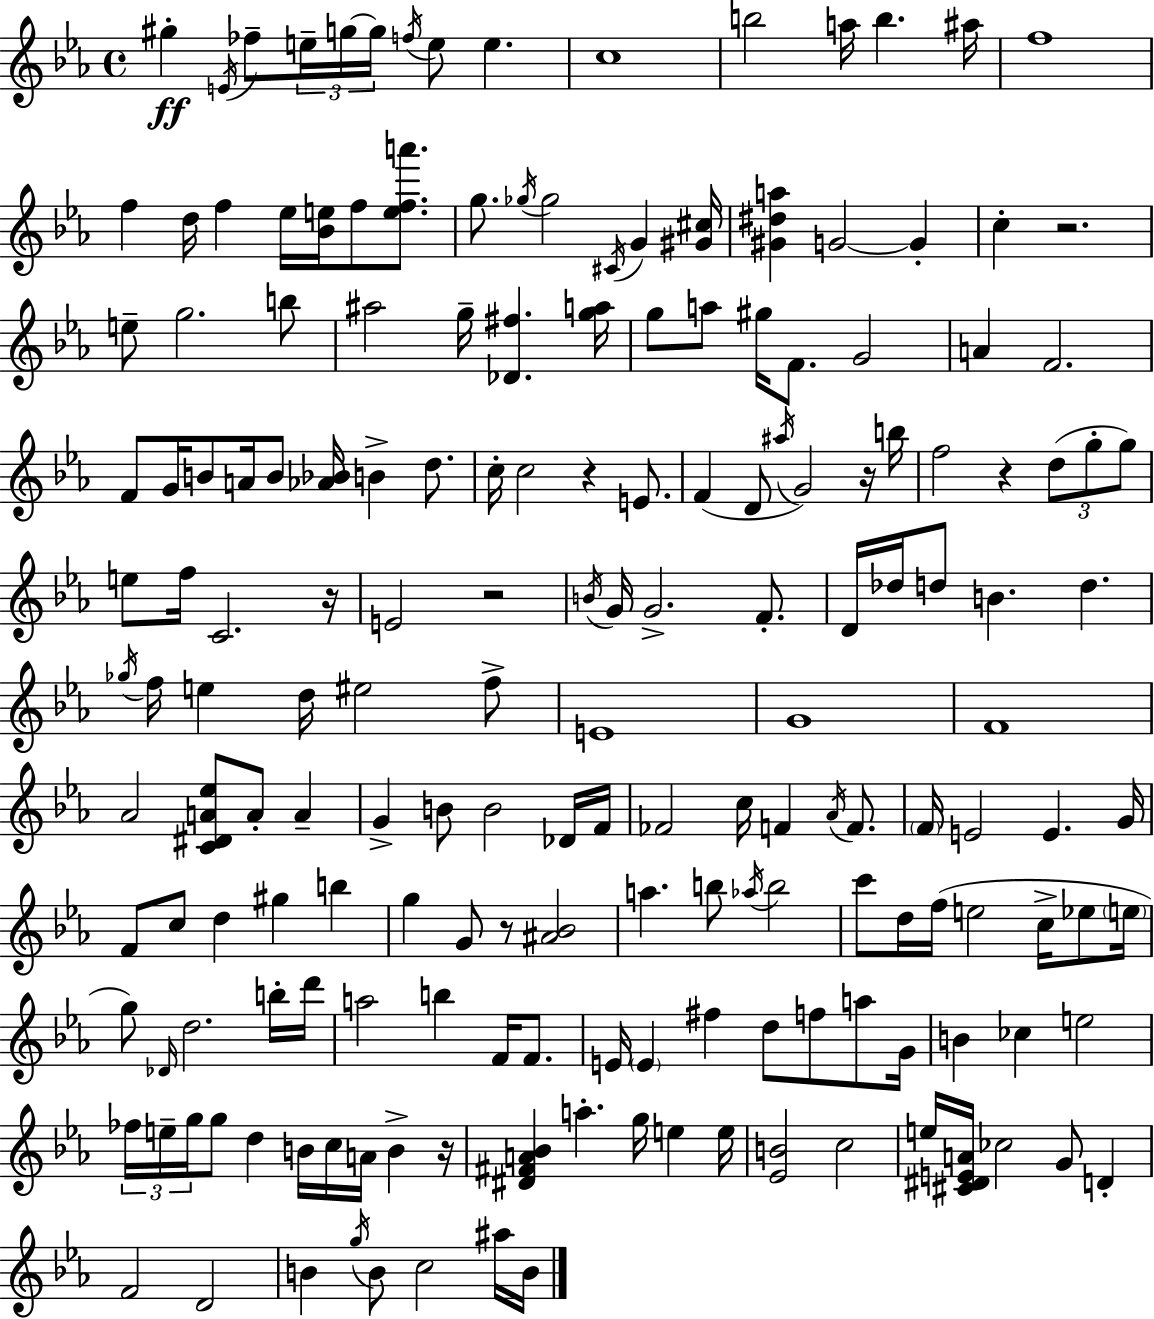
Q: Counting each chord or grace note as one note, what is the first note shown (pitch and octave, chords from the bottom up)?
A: G#5